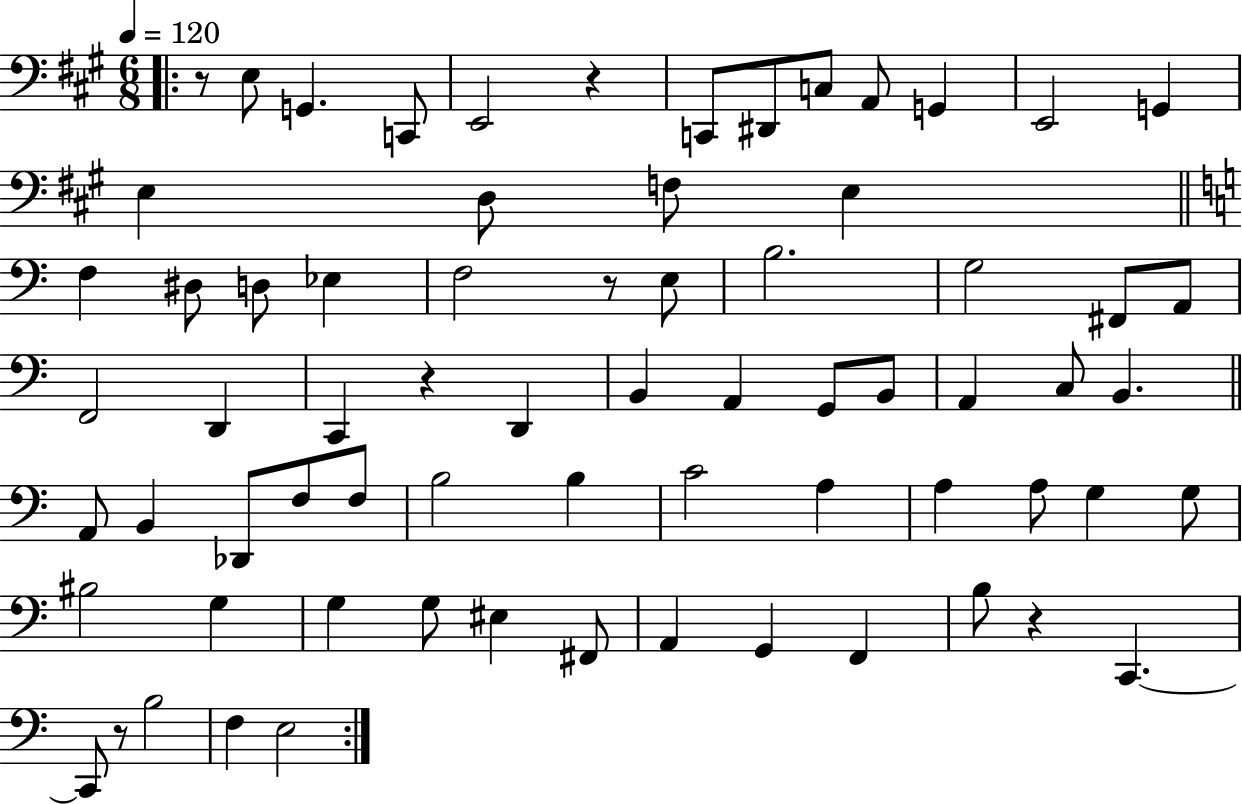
{
  \clef bass
  \numericTimeSignature
  \time 6/8
  \key a \major
  \tempo 4 = 120
  \repeat volta 2 { \bar ".|:" r8 e8 g,4. c,8 | e,2 r4 | c,8 dis,8 c8 a,8 g,4 | e,2 g,4 | \break e4 d8 f8 e4 | \bar "||" \break \key c \major f4 dis8 d8 ees4 | f2 r8 e8 | b2. | g2 fis,8 a,8 | \break f,2 d,4 | c,4 r4 d,4 | b,4 a,4 g,8 b,8 | a,4 c8 b,4. | \break \bar "||" \break \key c \major a,8 b,4 des,8 f8 f8 | b2 b4 | c'2 a4 | a4 a8 g4 g8 | \break bis2 g4 | g4 g8 eis4 fis,8 | a,4 g,4 f,4 | b8 r4 c,4.~ | \break c,8 r8 b2 | f4 e2 | }
}